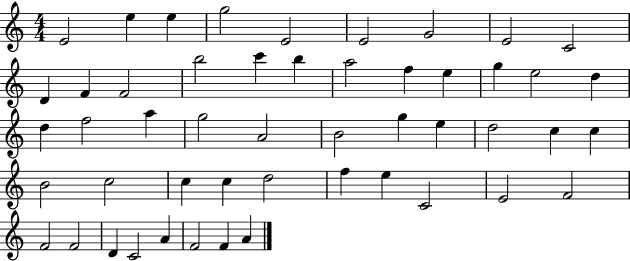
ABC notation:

X:1
T:
M:4/4
L:1/8
K:C
E4 e2 e2 | g4 E4 | E4 G4 | E4 C4 |
D2 F2 F4 | b4 c'2 b2 | a4 f2 e2 | g2 e4 d2 |
d2 f4 a2 | g4 A4 | B4 g2 e2 | d4 c2 c2 |
B4 c4 | c2 c2 d4 | f2 e2 C4 | E4 F4 |
F4 F4 | D2 C4 A2 | F4 F2 A2 |]